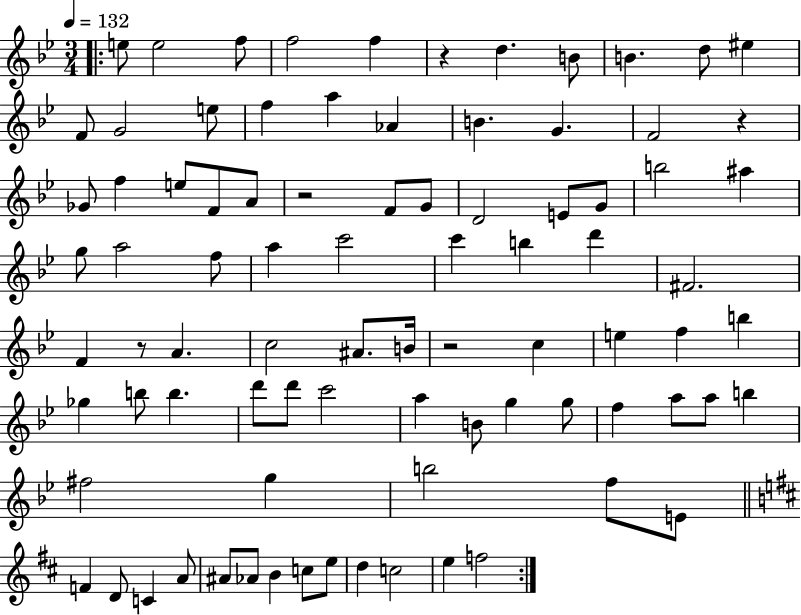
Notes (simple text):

E5/e E5/h F5/e F5/h F5/q R/q D5/q. B4/e B4/q. D5/e E#5/q F4/e G4/h E5/e F5/q A5/q Ab4/q B4/q. G4/q. F4/h R/q Gb4/e F5/q E5/e F4/e A4/e R/h F4/e G4/e D4/h E4/e G4/e B5/h A#5/q G5/e A5/h F5/e A5/q C6/h C6/q B5/q D6/q F#4/h. F4/q R/e A4/q. C5/h A#4/e. B4/s R/h C5/q E5/q F5/q B5/q Gb5/q B5/e B5/q. D6/e D6/e C6/h A5/q B4/e G5/q G5/e F5/q A5/e A5/e B5/q F#5/h G5/q B5/h F5/e E4/e F4/q D4/e C4/q A4/e A#4/e Ab4/e B4/q C5/e E5/e D5/q C5/h E5/q F5/h